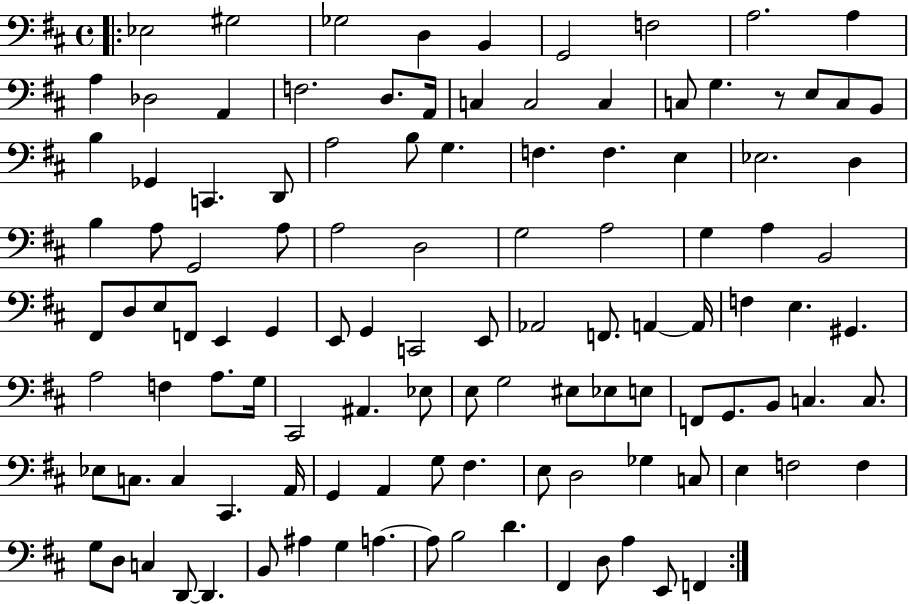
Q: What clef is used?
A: bass